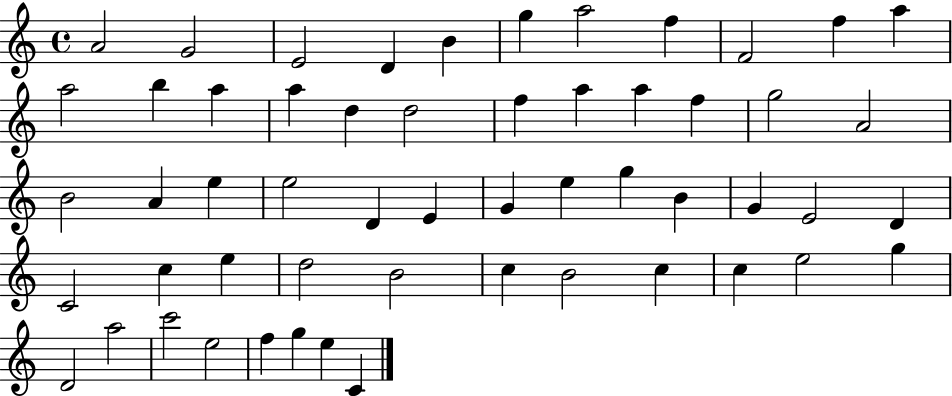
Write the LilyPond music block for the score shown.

{
  \clef treble
  \time 4/4
  \defaultTimeSignature
  \key c \major
  a'2 g'2 | e'2 d'4 b'4 | g''4 a''2 f''4 | f'2 f''4 a''4 | \break a''2 b''4 a''4 | a''4 d''4 d''2 | f''4 a''4 a''4 f''4 | g''2 a'2 | \break b'2 a'4 e''4 | e''2 d'4 e'4 | g'4 e''4 g''4 b'4 | g'4 e'2 d'4 | \break c'2 c''4 e''4 | d''2 b'2 | c''4 b'2 c''4 | c''4 e''2 g''4 | \break d'2 a''2 | c'''2 e''2 | f''4 g''4 e''4 c'4 | \bar "|."
}